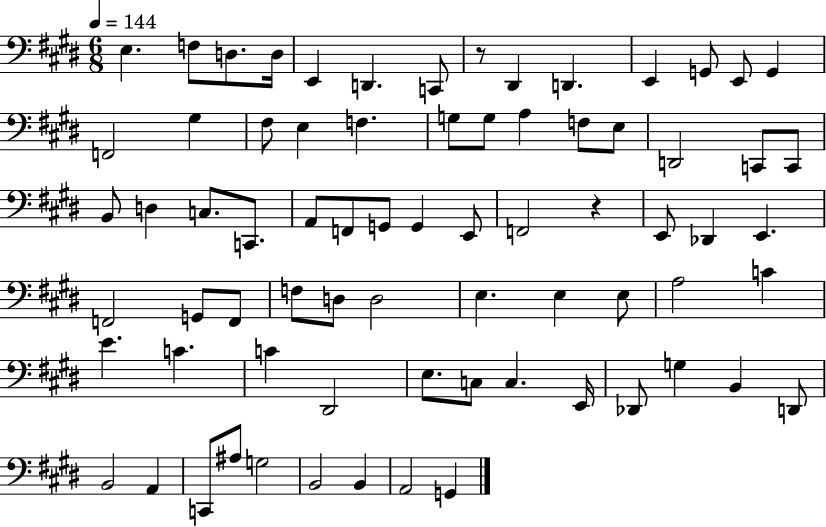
E3/q. F3/e D3/e. D3/s E2/q D2/q. C2/e R/e D#2/q D2/q. E2/q G2/e E2/e G2/q F2/h G#3/q F#3/e E3/q F3/q. G3/e G3/e A3/q F3/e E3/e D2/h C2/e C2/e B2/e D3/q C3/e. C2/e. A2/e F2/e G2/e G2/q E2/e F2/h R/q E2/e Db2/q E2/q. F2/h G2/e F2/e F3/e D3/e D3/h E3/q. E3/q E3/e A3/h C4/q E4/q. C4/q. C4/q D#2/h E3/e. C3/e C3/q. E2/s Db2/e G3/q B2/q D2/e B2/h A2/q C2/e A#3/e G3/h B2/h B2/q A2/h G2/q